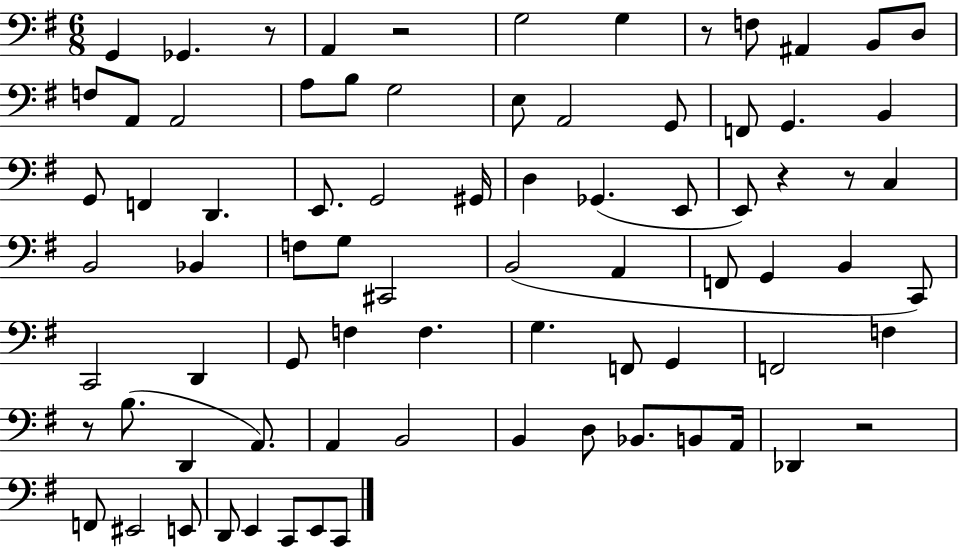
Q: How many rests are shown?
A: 7